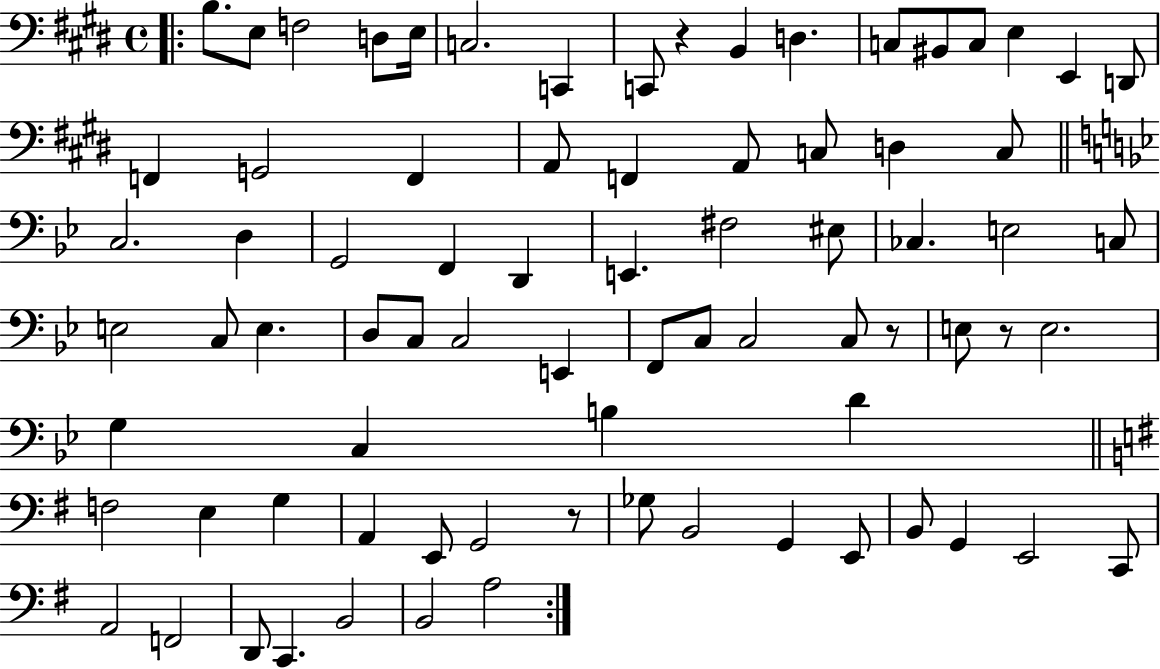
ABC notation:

X:1
T:
M:C
L:1/8
K:E clef=bass
|: B,3/2 E, =F,4 =D, E,/2 | =C,6 =C,,2 | =C,, z2 B,,2 =D,3 | =C, ^B,, =C, E,2 E,,2 =D,, |
=F,,2 =G,,4 =F,,2 | A,, =F,,2 A,, =C, =D,2 =C, ||
K:Bb clef=bass
C,6 D,2 | G,,4 F,,2 D,,2 | =E,,3 ^F,4 ^E, | _C,3 =E,4 =C, |
=E,4 C, =E,3 | D, C, C,4 =E,,2 | F,, C, C,4 C, z | =E, z =E,6 |
G,2 C,2 =B,2 D2 ||
K:Em clef=bass
=F,4 E,2 G,2 | A,,2 E,, G,,4 z | _G, B,,4 =G,,2 E,, | B,, G,,2 E,,4 C,, |
A,,4 =F,,4 | D,, C,,3 B,,4 | B,,4 A,4 :|